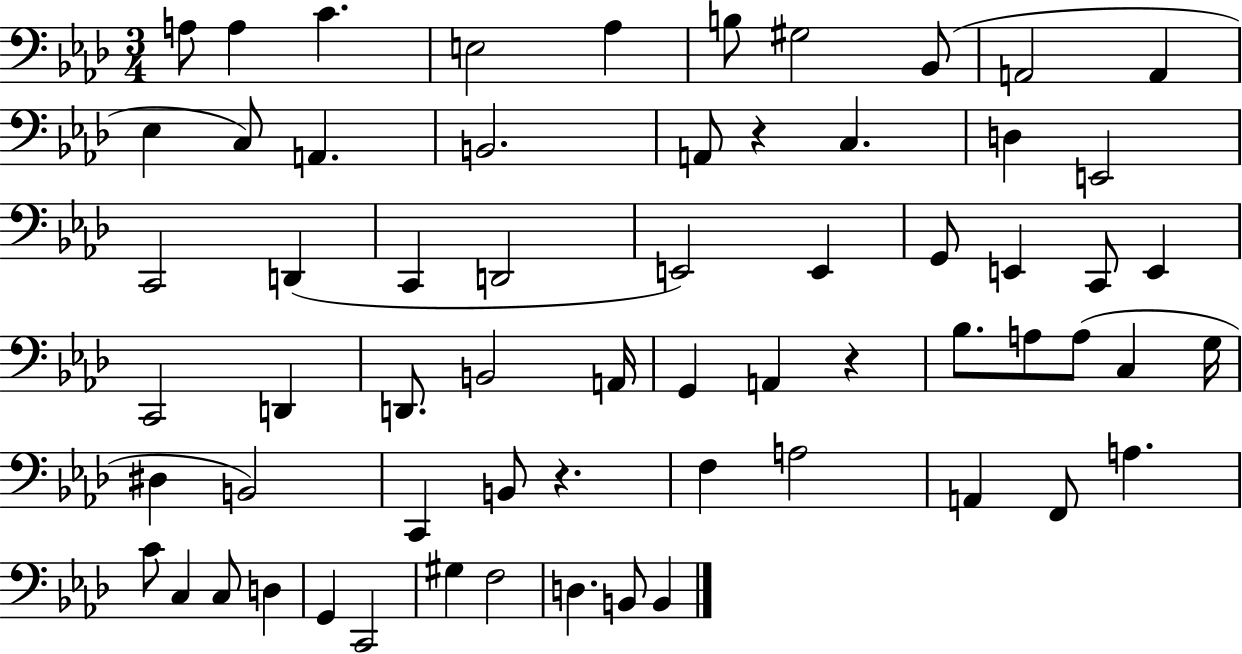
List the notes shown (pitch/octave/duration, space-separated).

A3/e A3/q C4/q. E3/h Ab3/q B3/e G#3/h Bb2/e A2/h A2/q Eb3/q C3/e A2/q. B2/h. A2/e R/q C3/q. D3/q E2/h C2/h D2/q C2/q D2/h E2/h E2/q G2/e E2/q C2/e E2/q C2/h D2/q D2/e. B2/h A2/s G2/q A2/q R/q Bb3/e. A3/e A3/e C3/q G3/s D#3/q B2/h C2/q B2/e R/q. F3/q A3/h A2/q F2/e A3/q. C4/e C3/q C3/e D3/q G2/q C2/h G#3/q F3/h D3/q. B2/e B2/q